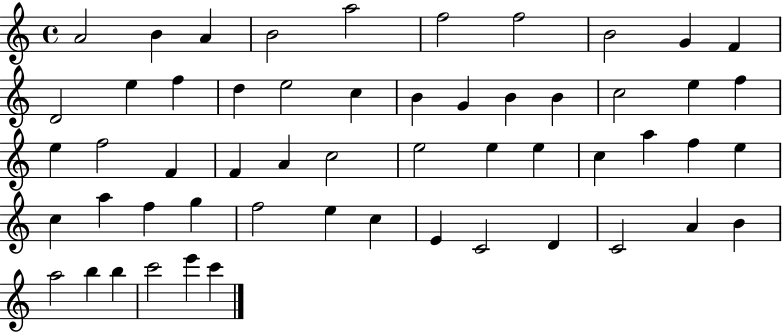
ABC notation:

X:1
T:
M:C
L:1/8
K:C
A4 B2 A2 | B4 a4 | f4 f4 | B4 G2 F2 |
D4 e2 f2 | d2 e4 c2 | B2 G2 B2 B2 | c4 e2 f2 |
e2 f4 F2 | F2 A2 c4 | e4 e2 e2 | c2 a2 f2 e2 |
c2 a2 f2 g2 | f4 e2 c2 | E2 C4 D2 | C4 A2 B2 |
a4 b2 b2 | c'4 e'2 c'2 |]